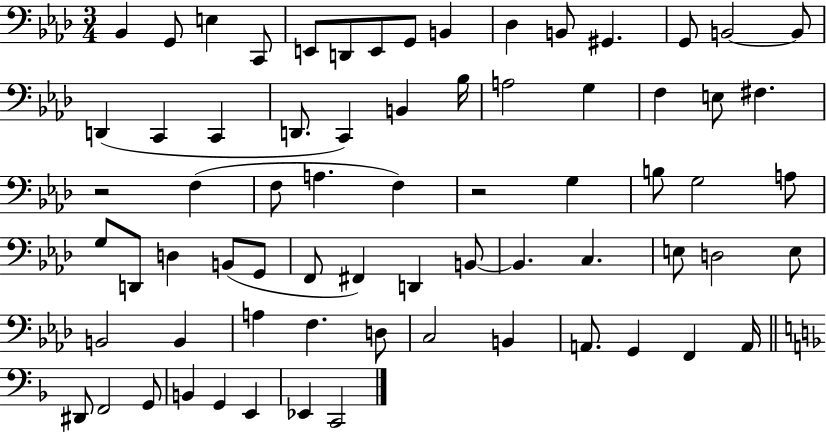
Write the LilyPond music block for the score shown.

{
  \clef bass
  \numericTimeSignature
  \time 3/4
  \key aes \major
  bes,4 g,8 e4 c,8 | e,8 d,8 e,8 g,8 b,4 | des4 b,8 gis,4. | g,8 b,2~ b,8 | \break d,4( c,4 c,4 | d,8. c,4) b,4 bes16 | a2 g4 | f4 e8 fis4. | \break r2 f4( | f8 a4. f4) | r2 g4 | b8 g2 a8 | \break g8 d,8 d4 b,8( g,8 | f,8 fis,4) d,4 b,8~ | b,4. c4. | e8 d2 e8 | \break b,2 b,4 | a4 f4. d8 | c2 b,4 | a,8. g,4 f,4 a,16 | \break \bar "||" \break \key f \major dis,8 f,2 g,8 | b,4 g,4 e,4 | ees,4 c,2 | \bar "|."
}